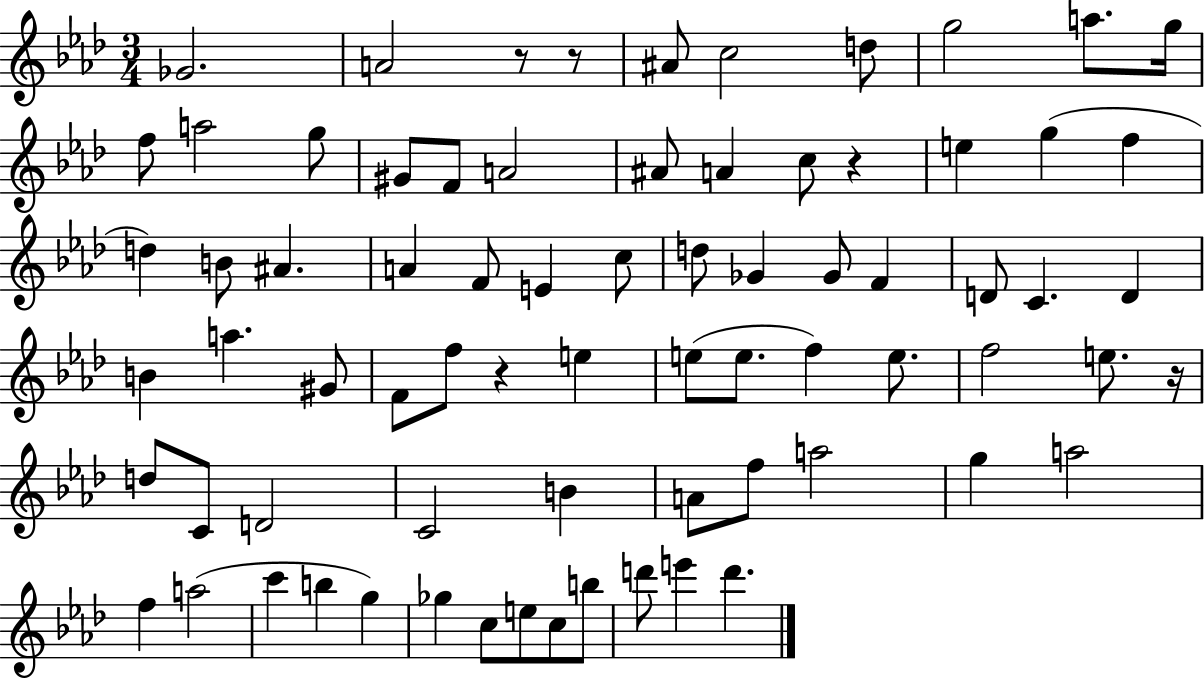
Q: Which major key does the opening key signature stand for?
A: Ab major